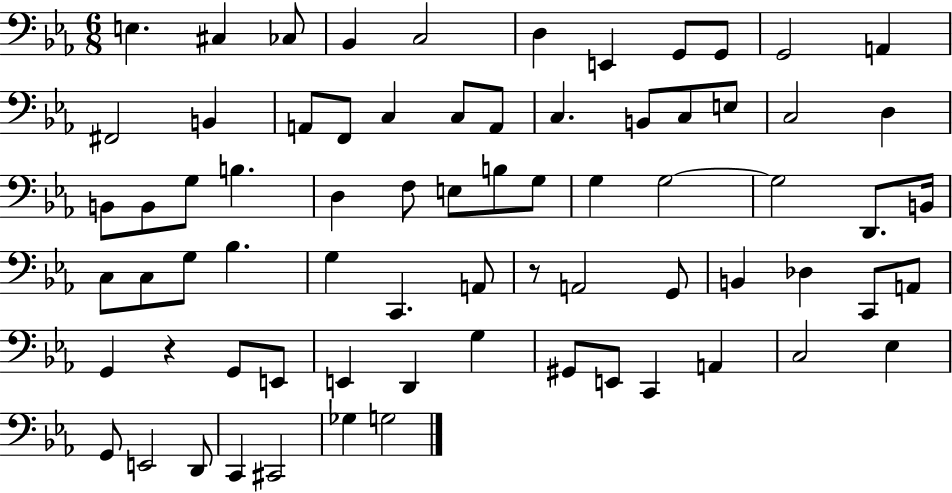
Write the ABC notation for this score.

X:1
T:
M:6/8
L:1/8
K:Eb clef=bass
=E,3 ^C,2 _C, | B,,2 C,4 | D,2 =E,,2 G,, G,, | G,,4 =A,,2 |
^F,,4 =B,,2 | =A,, F,, C,2 C, =A,, | C,3 =B,, C, =E, | C,4 D,2 |
=B,, =B,, G, =B,3 | D,2 F, =E, =B, G, | G,2 G,4- | G,4 D,,3/2 =B,,/2 |
C, C, G, B,3 | G,2 C,,3 =A,, | z =A,,4 G,, | =B,,2 _D,2 C,, =A,, |
G,,2 z2 G,, =E,, | =E,,2 D,,2 G,2 | ^G,, =E,, C,,2 =A,,2 | C,4 E,2 |
G,, =E,,4 D,, | C,,2 ^C,,4 | _G,2 =G,4 |]